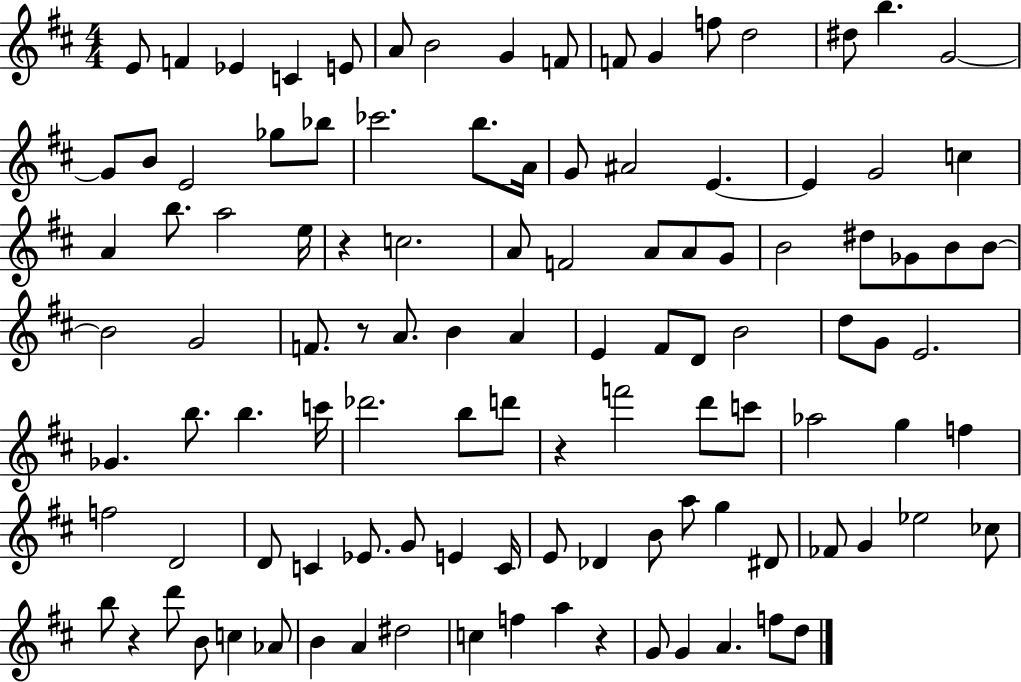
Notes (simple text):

E4/e F4/q Eb4/q C4/q E4/e A4/e B4/h G4/q F4/e F4/e G4/q F5/e D5/h D#5/e B5/q. G4/h G4/e B4/e E4/h Gb5/e Bb5/e Cb6/h. B5/e. A4/s G4/e A#4/h E4/q. E4/q G4/h C5/q A4/q B5/e. A5/h E5/s R/q C5/h. A4/e F4/h A4/e A4/e G4/e B4/h D#5/e Gb4/e B4/e B4/e B4/h G4/h F4/e. R/e A4/e. B4/q A4/q E4/q F#4/e D4/e B4/h D5/e G4/e E4/h. Gb4/q. B5/e. B5/q. C6/s Db6/h. B5/e D6/e R/q F6/h D6/e C6/e Ab5/h G5/q F5/q F5/h D4/h D4/e C4/q Eb4/e. G4/e E4/q C4/s E4/e Db4/q B4/e A5/e G5/q D#4/e Fb4/e G4/q Eb5/h Cb5/e B5/e R/q D6/e B4/e C5/q Ab4/e B4/q A4/q D#5/h C5/q F5/q A5/q R/q G4/e G4/q A4/q. F5/e D5/e